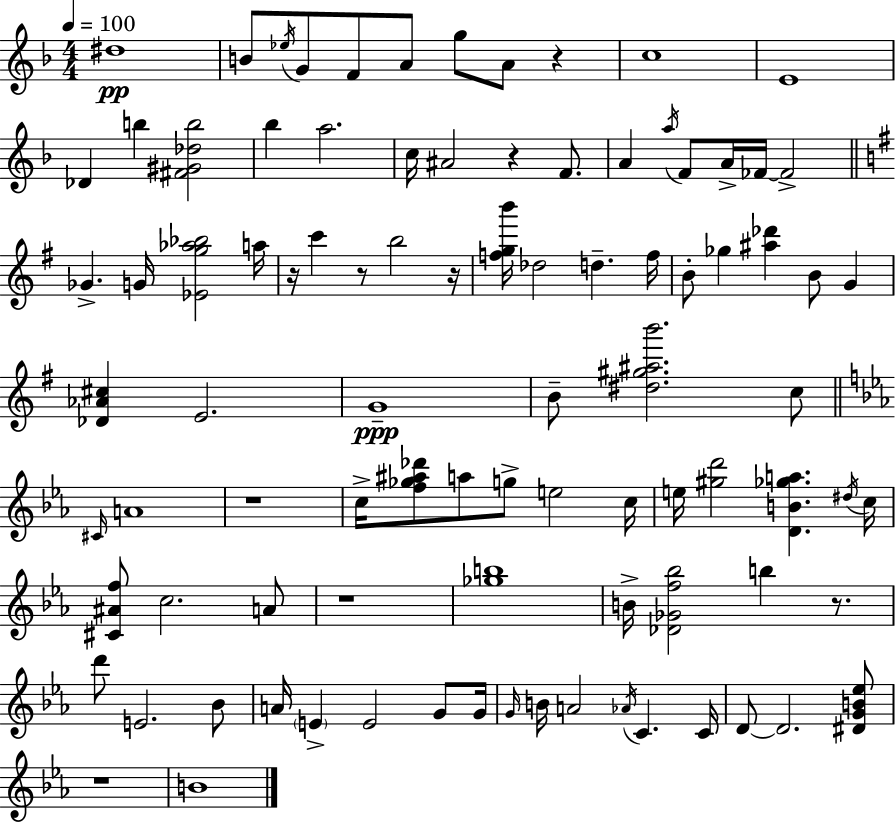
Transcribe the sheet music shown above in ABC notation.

X:1
T:
M:4/4
L:1/8
Q:1/4=100
K:F
!pp!^d8 | =B {/_e/2} G F A g A z2 | c8 | E8 |
_D2 =b2 [^F^G_d=b]4 | b2 a6 | c/2 ^A4 z2 F3/2 | A2 {/a/2} F !accent!A/2 _F/2- !accent!_F4 ||
K:G
!accent!_G3 =G/2 [_E=g_a_b]4 =a/2 | z/2 c'2 z b4 z/2 | [=fgb']/2 _d4 !tenuto!=d3 =f/2 | .B _g2 [^a_d']2 B =G2 |
[_D_A^c]2 E6 | !ppp!!tenuto!G8 | !tenuto!B [^d^g^ab']6 c ||
K:Cm
{^C/2} =A8 | z8 | !accent!c/2 [f_g^a_d'] =a !accent!=g =e4 c/2 | =e/2 [^gd']4 [D=B_g=a]3 {/^d/2} c/2 |
[^C^Af] =c6 =A | z8 | [_g=b]8 | !accent!=B/2 [_D_Gf_b]4 =b2 z3/2 |
d' =E6 B | =A/2 !accent!=E2 =E4 G G/2 | {G/2} =B/2 =A4 {/_A/2} C3 C/2 | D- D6 [^DG=Be] |
z8 | =B8 |]